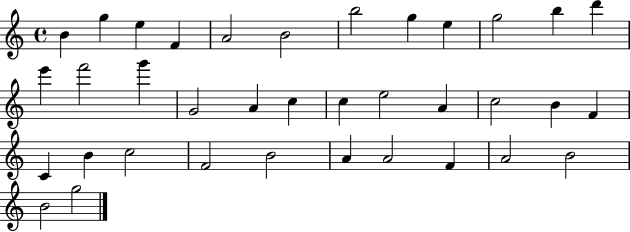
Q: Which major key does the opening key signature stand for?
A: C major